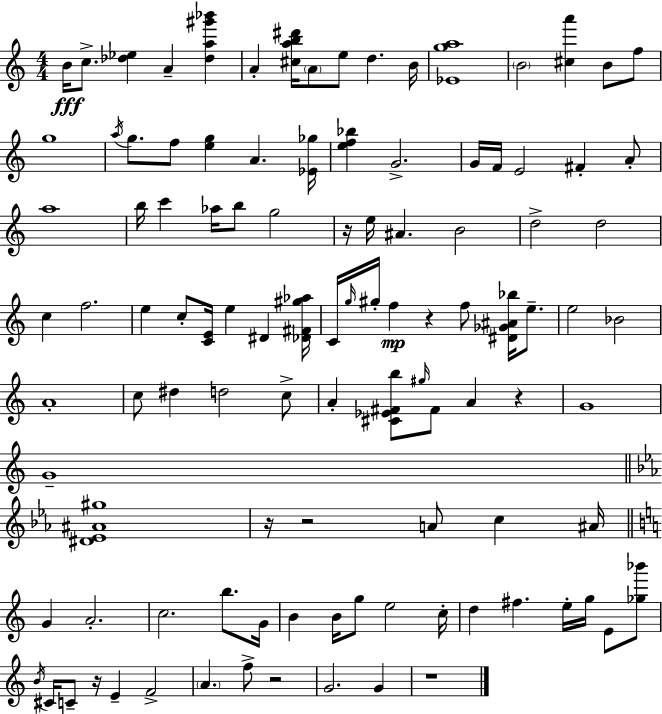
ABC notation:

X:1
T:
M:4/4
L:1/8
K:Am
!fff!B/2 !accent!c3/2 [_d_e]2 !tenuto!A2 [_da^g'_b']2 | .A2 [^cab^d']/2 A e =d3 B/2 | [_Ega]8 | B4 [^ca']2 B f |
g8 | {/a/2} g3/2 f [eg]2 A3 [_E_g]/2 | [ef_b]2 !accent!G6 | G/2 F/2 E4 .^F2 .A |
a8 | b/2 c'2 _a/2 b g4 | z/2 e/2 ^A3 B4 | !accent!d4 d4 |
c2 f6 | e2 .c [CE]/2 e2 ^D2 [_D^F^g_a]/2 | C/2 {g/2} .^g/2 !mp!f2 z2 f [^D_G^A_b]/2 !tenuto!e3/2 | e4 _B4 |
.A8 | c ^d2 =d4 !accent!c | .A2 [^C_E^Fb] {^g/2} ^F A2 z2 | G8 |
!tenuto!G8 ||
K:Eb
[^DE^A^g]8 | z/2 z4 =A c2 ^A/2 ||
K:C
G2 .A6 | c6 b3/2 G/2 | B2 B/2 g e4 .c/2 | d2 ^f3 .e/2 g/2 E [_g_b'] |
{/B/2} ^C/2 !tenuto!=C z/2 !tenuto!E2 !accent!F4 | A3 !accent!f z4 | G6 G2 | z8 |]